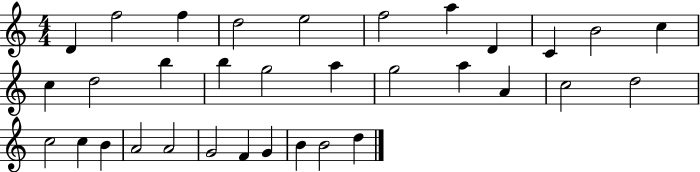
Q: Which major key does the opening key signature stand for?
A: C major